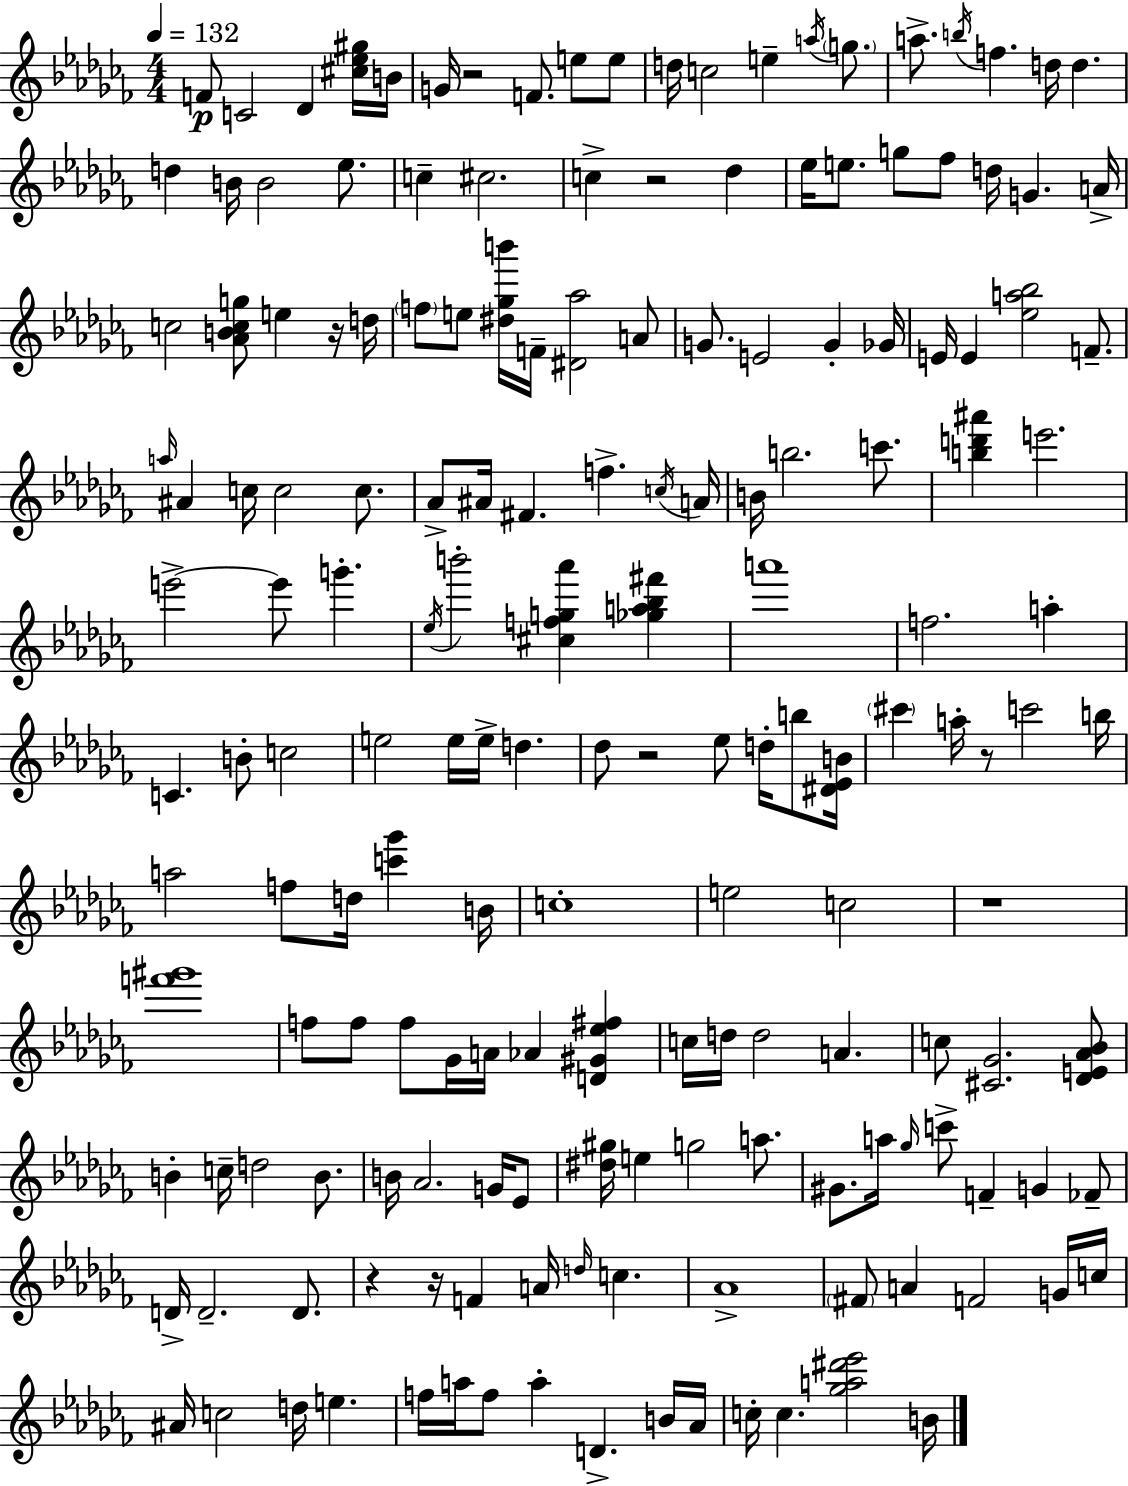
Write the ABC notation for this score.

X:1
T:
M:4/4
L:1/8
Q:1/4=132
K:Abm
!p!=F =C4 D2 [^ce^g]/2 =B/2 | =G/2 z4 =F3/2 =e =e | =d/2 =c4 !tenuto!=e2 {/=a/2} =g3/2 | !accent!=a3/2 {/=b/2} =f3 =d/2 =d3 |
=d2 =B/2 =B4 e3/2 | !tenuto!=c2 ^c6 | !accent!=c2 z4 d2 | e/2 =e3/2 =g f =d/2 =G3 !accent!=A/2 |
=c4 [A=B=c=g] =e2 z/2 =d/2 | =f =e [^dg=b']/2 !tenuto!=F/2 [^Da]4 =A | =G3/2 =E4 .=G2 _G/2 | =E/2 =E2 [_e=ab]4 !tenuto!=F3/2 |
{=a/2} ^A2 =c/2 =c4 =c3/2 | !accent!A ^A/2 ^F3 !accent!=f3 {/=c/2} =A/2 | =B/2 =b6 =c'3/2 | [=b=d'^a']2 =e'6 |
!accent!=e'4- =e' .=g'3 | {/e/2} .=b'4 [^c=f=ga']2 [_g=a_b^f']2 | =a'8 | =f6 .=a2 |
=C3 .=B =c4 | =e4 =e/2 !accent!=e/2 =d3 | d z4 e .=d/2 =b [^DE=B]/2 | ^c'2 .=a/2 z =c'4 =b/2 |
=a4 =f =d/2 [=c'g']2 =B/2 | .=c8 | =e4 =c4 | z8 |
[=f'^g']8 | =f =f =f G/2 =A/2 _A2 [=D^Ge^f]2 | =c/2 =d/2 =d4 =A3 | =c [^CG]6 [D=EAB] |
.=B2 !tenuto!=c/2 =d4 =B3/2 | =B/2 A6 =G/2 E | [^d^g]/2 =e2 =g4 =a3/2 | ^G3/2 =a/2 {_g/2} !accent!=c' !tenuto!=F2 =G2 !tenuto!_F |
!accent!=D/2 !tenuto!=D6 =D3/2 | z2 z/2 =F2 =A/2 {=d/2} =c3 | !accent!A8 | ^F =A2 =F4 =G/2 =c/2 |
^A/2 =c4 =d/2 =e3 | =f/2 =a/2 =f .=a2 !accent!=D3 =B/2 _A/2 | .=c/2 =c3 [g=a^d'e']4 =B/2 |]